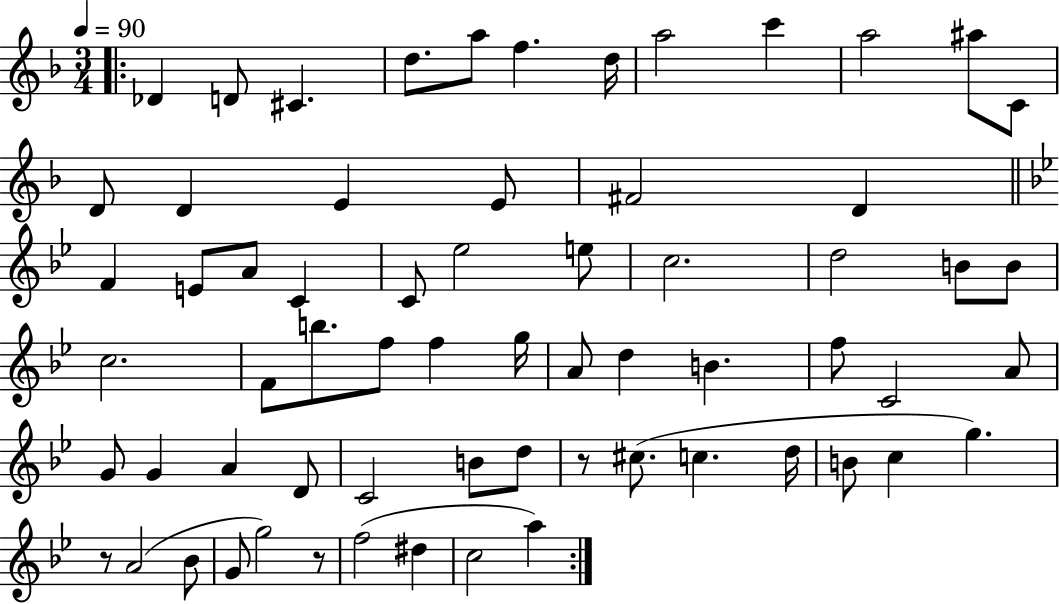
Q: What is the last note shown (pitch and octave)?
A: A5